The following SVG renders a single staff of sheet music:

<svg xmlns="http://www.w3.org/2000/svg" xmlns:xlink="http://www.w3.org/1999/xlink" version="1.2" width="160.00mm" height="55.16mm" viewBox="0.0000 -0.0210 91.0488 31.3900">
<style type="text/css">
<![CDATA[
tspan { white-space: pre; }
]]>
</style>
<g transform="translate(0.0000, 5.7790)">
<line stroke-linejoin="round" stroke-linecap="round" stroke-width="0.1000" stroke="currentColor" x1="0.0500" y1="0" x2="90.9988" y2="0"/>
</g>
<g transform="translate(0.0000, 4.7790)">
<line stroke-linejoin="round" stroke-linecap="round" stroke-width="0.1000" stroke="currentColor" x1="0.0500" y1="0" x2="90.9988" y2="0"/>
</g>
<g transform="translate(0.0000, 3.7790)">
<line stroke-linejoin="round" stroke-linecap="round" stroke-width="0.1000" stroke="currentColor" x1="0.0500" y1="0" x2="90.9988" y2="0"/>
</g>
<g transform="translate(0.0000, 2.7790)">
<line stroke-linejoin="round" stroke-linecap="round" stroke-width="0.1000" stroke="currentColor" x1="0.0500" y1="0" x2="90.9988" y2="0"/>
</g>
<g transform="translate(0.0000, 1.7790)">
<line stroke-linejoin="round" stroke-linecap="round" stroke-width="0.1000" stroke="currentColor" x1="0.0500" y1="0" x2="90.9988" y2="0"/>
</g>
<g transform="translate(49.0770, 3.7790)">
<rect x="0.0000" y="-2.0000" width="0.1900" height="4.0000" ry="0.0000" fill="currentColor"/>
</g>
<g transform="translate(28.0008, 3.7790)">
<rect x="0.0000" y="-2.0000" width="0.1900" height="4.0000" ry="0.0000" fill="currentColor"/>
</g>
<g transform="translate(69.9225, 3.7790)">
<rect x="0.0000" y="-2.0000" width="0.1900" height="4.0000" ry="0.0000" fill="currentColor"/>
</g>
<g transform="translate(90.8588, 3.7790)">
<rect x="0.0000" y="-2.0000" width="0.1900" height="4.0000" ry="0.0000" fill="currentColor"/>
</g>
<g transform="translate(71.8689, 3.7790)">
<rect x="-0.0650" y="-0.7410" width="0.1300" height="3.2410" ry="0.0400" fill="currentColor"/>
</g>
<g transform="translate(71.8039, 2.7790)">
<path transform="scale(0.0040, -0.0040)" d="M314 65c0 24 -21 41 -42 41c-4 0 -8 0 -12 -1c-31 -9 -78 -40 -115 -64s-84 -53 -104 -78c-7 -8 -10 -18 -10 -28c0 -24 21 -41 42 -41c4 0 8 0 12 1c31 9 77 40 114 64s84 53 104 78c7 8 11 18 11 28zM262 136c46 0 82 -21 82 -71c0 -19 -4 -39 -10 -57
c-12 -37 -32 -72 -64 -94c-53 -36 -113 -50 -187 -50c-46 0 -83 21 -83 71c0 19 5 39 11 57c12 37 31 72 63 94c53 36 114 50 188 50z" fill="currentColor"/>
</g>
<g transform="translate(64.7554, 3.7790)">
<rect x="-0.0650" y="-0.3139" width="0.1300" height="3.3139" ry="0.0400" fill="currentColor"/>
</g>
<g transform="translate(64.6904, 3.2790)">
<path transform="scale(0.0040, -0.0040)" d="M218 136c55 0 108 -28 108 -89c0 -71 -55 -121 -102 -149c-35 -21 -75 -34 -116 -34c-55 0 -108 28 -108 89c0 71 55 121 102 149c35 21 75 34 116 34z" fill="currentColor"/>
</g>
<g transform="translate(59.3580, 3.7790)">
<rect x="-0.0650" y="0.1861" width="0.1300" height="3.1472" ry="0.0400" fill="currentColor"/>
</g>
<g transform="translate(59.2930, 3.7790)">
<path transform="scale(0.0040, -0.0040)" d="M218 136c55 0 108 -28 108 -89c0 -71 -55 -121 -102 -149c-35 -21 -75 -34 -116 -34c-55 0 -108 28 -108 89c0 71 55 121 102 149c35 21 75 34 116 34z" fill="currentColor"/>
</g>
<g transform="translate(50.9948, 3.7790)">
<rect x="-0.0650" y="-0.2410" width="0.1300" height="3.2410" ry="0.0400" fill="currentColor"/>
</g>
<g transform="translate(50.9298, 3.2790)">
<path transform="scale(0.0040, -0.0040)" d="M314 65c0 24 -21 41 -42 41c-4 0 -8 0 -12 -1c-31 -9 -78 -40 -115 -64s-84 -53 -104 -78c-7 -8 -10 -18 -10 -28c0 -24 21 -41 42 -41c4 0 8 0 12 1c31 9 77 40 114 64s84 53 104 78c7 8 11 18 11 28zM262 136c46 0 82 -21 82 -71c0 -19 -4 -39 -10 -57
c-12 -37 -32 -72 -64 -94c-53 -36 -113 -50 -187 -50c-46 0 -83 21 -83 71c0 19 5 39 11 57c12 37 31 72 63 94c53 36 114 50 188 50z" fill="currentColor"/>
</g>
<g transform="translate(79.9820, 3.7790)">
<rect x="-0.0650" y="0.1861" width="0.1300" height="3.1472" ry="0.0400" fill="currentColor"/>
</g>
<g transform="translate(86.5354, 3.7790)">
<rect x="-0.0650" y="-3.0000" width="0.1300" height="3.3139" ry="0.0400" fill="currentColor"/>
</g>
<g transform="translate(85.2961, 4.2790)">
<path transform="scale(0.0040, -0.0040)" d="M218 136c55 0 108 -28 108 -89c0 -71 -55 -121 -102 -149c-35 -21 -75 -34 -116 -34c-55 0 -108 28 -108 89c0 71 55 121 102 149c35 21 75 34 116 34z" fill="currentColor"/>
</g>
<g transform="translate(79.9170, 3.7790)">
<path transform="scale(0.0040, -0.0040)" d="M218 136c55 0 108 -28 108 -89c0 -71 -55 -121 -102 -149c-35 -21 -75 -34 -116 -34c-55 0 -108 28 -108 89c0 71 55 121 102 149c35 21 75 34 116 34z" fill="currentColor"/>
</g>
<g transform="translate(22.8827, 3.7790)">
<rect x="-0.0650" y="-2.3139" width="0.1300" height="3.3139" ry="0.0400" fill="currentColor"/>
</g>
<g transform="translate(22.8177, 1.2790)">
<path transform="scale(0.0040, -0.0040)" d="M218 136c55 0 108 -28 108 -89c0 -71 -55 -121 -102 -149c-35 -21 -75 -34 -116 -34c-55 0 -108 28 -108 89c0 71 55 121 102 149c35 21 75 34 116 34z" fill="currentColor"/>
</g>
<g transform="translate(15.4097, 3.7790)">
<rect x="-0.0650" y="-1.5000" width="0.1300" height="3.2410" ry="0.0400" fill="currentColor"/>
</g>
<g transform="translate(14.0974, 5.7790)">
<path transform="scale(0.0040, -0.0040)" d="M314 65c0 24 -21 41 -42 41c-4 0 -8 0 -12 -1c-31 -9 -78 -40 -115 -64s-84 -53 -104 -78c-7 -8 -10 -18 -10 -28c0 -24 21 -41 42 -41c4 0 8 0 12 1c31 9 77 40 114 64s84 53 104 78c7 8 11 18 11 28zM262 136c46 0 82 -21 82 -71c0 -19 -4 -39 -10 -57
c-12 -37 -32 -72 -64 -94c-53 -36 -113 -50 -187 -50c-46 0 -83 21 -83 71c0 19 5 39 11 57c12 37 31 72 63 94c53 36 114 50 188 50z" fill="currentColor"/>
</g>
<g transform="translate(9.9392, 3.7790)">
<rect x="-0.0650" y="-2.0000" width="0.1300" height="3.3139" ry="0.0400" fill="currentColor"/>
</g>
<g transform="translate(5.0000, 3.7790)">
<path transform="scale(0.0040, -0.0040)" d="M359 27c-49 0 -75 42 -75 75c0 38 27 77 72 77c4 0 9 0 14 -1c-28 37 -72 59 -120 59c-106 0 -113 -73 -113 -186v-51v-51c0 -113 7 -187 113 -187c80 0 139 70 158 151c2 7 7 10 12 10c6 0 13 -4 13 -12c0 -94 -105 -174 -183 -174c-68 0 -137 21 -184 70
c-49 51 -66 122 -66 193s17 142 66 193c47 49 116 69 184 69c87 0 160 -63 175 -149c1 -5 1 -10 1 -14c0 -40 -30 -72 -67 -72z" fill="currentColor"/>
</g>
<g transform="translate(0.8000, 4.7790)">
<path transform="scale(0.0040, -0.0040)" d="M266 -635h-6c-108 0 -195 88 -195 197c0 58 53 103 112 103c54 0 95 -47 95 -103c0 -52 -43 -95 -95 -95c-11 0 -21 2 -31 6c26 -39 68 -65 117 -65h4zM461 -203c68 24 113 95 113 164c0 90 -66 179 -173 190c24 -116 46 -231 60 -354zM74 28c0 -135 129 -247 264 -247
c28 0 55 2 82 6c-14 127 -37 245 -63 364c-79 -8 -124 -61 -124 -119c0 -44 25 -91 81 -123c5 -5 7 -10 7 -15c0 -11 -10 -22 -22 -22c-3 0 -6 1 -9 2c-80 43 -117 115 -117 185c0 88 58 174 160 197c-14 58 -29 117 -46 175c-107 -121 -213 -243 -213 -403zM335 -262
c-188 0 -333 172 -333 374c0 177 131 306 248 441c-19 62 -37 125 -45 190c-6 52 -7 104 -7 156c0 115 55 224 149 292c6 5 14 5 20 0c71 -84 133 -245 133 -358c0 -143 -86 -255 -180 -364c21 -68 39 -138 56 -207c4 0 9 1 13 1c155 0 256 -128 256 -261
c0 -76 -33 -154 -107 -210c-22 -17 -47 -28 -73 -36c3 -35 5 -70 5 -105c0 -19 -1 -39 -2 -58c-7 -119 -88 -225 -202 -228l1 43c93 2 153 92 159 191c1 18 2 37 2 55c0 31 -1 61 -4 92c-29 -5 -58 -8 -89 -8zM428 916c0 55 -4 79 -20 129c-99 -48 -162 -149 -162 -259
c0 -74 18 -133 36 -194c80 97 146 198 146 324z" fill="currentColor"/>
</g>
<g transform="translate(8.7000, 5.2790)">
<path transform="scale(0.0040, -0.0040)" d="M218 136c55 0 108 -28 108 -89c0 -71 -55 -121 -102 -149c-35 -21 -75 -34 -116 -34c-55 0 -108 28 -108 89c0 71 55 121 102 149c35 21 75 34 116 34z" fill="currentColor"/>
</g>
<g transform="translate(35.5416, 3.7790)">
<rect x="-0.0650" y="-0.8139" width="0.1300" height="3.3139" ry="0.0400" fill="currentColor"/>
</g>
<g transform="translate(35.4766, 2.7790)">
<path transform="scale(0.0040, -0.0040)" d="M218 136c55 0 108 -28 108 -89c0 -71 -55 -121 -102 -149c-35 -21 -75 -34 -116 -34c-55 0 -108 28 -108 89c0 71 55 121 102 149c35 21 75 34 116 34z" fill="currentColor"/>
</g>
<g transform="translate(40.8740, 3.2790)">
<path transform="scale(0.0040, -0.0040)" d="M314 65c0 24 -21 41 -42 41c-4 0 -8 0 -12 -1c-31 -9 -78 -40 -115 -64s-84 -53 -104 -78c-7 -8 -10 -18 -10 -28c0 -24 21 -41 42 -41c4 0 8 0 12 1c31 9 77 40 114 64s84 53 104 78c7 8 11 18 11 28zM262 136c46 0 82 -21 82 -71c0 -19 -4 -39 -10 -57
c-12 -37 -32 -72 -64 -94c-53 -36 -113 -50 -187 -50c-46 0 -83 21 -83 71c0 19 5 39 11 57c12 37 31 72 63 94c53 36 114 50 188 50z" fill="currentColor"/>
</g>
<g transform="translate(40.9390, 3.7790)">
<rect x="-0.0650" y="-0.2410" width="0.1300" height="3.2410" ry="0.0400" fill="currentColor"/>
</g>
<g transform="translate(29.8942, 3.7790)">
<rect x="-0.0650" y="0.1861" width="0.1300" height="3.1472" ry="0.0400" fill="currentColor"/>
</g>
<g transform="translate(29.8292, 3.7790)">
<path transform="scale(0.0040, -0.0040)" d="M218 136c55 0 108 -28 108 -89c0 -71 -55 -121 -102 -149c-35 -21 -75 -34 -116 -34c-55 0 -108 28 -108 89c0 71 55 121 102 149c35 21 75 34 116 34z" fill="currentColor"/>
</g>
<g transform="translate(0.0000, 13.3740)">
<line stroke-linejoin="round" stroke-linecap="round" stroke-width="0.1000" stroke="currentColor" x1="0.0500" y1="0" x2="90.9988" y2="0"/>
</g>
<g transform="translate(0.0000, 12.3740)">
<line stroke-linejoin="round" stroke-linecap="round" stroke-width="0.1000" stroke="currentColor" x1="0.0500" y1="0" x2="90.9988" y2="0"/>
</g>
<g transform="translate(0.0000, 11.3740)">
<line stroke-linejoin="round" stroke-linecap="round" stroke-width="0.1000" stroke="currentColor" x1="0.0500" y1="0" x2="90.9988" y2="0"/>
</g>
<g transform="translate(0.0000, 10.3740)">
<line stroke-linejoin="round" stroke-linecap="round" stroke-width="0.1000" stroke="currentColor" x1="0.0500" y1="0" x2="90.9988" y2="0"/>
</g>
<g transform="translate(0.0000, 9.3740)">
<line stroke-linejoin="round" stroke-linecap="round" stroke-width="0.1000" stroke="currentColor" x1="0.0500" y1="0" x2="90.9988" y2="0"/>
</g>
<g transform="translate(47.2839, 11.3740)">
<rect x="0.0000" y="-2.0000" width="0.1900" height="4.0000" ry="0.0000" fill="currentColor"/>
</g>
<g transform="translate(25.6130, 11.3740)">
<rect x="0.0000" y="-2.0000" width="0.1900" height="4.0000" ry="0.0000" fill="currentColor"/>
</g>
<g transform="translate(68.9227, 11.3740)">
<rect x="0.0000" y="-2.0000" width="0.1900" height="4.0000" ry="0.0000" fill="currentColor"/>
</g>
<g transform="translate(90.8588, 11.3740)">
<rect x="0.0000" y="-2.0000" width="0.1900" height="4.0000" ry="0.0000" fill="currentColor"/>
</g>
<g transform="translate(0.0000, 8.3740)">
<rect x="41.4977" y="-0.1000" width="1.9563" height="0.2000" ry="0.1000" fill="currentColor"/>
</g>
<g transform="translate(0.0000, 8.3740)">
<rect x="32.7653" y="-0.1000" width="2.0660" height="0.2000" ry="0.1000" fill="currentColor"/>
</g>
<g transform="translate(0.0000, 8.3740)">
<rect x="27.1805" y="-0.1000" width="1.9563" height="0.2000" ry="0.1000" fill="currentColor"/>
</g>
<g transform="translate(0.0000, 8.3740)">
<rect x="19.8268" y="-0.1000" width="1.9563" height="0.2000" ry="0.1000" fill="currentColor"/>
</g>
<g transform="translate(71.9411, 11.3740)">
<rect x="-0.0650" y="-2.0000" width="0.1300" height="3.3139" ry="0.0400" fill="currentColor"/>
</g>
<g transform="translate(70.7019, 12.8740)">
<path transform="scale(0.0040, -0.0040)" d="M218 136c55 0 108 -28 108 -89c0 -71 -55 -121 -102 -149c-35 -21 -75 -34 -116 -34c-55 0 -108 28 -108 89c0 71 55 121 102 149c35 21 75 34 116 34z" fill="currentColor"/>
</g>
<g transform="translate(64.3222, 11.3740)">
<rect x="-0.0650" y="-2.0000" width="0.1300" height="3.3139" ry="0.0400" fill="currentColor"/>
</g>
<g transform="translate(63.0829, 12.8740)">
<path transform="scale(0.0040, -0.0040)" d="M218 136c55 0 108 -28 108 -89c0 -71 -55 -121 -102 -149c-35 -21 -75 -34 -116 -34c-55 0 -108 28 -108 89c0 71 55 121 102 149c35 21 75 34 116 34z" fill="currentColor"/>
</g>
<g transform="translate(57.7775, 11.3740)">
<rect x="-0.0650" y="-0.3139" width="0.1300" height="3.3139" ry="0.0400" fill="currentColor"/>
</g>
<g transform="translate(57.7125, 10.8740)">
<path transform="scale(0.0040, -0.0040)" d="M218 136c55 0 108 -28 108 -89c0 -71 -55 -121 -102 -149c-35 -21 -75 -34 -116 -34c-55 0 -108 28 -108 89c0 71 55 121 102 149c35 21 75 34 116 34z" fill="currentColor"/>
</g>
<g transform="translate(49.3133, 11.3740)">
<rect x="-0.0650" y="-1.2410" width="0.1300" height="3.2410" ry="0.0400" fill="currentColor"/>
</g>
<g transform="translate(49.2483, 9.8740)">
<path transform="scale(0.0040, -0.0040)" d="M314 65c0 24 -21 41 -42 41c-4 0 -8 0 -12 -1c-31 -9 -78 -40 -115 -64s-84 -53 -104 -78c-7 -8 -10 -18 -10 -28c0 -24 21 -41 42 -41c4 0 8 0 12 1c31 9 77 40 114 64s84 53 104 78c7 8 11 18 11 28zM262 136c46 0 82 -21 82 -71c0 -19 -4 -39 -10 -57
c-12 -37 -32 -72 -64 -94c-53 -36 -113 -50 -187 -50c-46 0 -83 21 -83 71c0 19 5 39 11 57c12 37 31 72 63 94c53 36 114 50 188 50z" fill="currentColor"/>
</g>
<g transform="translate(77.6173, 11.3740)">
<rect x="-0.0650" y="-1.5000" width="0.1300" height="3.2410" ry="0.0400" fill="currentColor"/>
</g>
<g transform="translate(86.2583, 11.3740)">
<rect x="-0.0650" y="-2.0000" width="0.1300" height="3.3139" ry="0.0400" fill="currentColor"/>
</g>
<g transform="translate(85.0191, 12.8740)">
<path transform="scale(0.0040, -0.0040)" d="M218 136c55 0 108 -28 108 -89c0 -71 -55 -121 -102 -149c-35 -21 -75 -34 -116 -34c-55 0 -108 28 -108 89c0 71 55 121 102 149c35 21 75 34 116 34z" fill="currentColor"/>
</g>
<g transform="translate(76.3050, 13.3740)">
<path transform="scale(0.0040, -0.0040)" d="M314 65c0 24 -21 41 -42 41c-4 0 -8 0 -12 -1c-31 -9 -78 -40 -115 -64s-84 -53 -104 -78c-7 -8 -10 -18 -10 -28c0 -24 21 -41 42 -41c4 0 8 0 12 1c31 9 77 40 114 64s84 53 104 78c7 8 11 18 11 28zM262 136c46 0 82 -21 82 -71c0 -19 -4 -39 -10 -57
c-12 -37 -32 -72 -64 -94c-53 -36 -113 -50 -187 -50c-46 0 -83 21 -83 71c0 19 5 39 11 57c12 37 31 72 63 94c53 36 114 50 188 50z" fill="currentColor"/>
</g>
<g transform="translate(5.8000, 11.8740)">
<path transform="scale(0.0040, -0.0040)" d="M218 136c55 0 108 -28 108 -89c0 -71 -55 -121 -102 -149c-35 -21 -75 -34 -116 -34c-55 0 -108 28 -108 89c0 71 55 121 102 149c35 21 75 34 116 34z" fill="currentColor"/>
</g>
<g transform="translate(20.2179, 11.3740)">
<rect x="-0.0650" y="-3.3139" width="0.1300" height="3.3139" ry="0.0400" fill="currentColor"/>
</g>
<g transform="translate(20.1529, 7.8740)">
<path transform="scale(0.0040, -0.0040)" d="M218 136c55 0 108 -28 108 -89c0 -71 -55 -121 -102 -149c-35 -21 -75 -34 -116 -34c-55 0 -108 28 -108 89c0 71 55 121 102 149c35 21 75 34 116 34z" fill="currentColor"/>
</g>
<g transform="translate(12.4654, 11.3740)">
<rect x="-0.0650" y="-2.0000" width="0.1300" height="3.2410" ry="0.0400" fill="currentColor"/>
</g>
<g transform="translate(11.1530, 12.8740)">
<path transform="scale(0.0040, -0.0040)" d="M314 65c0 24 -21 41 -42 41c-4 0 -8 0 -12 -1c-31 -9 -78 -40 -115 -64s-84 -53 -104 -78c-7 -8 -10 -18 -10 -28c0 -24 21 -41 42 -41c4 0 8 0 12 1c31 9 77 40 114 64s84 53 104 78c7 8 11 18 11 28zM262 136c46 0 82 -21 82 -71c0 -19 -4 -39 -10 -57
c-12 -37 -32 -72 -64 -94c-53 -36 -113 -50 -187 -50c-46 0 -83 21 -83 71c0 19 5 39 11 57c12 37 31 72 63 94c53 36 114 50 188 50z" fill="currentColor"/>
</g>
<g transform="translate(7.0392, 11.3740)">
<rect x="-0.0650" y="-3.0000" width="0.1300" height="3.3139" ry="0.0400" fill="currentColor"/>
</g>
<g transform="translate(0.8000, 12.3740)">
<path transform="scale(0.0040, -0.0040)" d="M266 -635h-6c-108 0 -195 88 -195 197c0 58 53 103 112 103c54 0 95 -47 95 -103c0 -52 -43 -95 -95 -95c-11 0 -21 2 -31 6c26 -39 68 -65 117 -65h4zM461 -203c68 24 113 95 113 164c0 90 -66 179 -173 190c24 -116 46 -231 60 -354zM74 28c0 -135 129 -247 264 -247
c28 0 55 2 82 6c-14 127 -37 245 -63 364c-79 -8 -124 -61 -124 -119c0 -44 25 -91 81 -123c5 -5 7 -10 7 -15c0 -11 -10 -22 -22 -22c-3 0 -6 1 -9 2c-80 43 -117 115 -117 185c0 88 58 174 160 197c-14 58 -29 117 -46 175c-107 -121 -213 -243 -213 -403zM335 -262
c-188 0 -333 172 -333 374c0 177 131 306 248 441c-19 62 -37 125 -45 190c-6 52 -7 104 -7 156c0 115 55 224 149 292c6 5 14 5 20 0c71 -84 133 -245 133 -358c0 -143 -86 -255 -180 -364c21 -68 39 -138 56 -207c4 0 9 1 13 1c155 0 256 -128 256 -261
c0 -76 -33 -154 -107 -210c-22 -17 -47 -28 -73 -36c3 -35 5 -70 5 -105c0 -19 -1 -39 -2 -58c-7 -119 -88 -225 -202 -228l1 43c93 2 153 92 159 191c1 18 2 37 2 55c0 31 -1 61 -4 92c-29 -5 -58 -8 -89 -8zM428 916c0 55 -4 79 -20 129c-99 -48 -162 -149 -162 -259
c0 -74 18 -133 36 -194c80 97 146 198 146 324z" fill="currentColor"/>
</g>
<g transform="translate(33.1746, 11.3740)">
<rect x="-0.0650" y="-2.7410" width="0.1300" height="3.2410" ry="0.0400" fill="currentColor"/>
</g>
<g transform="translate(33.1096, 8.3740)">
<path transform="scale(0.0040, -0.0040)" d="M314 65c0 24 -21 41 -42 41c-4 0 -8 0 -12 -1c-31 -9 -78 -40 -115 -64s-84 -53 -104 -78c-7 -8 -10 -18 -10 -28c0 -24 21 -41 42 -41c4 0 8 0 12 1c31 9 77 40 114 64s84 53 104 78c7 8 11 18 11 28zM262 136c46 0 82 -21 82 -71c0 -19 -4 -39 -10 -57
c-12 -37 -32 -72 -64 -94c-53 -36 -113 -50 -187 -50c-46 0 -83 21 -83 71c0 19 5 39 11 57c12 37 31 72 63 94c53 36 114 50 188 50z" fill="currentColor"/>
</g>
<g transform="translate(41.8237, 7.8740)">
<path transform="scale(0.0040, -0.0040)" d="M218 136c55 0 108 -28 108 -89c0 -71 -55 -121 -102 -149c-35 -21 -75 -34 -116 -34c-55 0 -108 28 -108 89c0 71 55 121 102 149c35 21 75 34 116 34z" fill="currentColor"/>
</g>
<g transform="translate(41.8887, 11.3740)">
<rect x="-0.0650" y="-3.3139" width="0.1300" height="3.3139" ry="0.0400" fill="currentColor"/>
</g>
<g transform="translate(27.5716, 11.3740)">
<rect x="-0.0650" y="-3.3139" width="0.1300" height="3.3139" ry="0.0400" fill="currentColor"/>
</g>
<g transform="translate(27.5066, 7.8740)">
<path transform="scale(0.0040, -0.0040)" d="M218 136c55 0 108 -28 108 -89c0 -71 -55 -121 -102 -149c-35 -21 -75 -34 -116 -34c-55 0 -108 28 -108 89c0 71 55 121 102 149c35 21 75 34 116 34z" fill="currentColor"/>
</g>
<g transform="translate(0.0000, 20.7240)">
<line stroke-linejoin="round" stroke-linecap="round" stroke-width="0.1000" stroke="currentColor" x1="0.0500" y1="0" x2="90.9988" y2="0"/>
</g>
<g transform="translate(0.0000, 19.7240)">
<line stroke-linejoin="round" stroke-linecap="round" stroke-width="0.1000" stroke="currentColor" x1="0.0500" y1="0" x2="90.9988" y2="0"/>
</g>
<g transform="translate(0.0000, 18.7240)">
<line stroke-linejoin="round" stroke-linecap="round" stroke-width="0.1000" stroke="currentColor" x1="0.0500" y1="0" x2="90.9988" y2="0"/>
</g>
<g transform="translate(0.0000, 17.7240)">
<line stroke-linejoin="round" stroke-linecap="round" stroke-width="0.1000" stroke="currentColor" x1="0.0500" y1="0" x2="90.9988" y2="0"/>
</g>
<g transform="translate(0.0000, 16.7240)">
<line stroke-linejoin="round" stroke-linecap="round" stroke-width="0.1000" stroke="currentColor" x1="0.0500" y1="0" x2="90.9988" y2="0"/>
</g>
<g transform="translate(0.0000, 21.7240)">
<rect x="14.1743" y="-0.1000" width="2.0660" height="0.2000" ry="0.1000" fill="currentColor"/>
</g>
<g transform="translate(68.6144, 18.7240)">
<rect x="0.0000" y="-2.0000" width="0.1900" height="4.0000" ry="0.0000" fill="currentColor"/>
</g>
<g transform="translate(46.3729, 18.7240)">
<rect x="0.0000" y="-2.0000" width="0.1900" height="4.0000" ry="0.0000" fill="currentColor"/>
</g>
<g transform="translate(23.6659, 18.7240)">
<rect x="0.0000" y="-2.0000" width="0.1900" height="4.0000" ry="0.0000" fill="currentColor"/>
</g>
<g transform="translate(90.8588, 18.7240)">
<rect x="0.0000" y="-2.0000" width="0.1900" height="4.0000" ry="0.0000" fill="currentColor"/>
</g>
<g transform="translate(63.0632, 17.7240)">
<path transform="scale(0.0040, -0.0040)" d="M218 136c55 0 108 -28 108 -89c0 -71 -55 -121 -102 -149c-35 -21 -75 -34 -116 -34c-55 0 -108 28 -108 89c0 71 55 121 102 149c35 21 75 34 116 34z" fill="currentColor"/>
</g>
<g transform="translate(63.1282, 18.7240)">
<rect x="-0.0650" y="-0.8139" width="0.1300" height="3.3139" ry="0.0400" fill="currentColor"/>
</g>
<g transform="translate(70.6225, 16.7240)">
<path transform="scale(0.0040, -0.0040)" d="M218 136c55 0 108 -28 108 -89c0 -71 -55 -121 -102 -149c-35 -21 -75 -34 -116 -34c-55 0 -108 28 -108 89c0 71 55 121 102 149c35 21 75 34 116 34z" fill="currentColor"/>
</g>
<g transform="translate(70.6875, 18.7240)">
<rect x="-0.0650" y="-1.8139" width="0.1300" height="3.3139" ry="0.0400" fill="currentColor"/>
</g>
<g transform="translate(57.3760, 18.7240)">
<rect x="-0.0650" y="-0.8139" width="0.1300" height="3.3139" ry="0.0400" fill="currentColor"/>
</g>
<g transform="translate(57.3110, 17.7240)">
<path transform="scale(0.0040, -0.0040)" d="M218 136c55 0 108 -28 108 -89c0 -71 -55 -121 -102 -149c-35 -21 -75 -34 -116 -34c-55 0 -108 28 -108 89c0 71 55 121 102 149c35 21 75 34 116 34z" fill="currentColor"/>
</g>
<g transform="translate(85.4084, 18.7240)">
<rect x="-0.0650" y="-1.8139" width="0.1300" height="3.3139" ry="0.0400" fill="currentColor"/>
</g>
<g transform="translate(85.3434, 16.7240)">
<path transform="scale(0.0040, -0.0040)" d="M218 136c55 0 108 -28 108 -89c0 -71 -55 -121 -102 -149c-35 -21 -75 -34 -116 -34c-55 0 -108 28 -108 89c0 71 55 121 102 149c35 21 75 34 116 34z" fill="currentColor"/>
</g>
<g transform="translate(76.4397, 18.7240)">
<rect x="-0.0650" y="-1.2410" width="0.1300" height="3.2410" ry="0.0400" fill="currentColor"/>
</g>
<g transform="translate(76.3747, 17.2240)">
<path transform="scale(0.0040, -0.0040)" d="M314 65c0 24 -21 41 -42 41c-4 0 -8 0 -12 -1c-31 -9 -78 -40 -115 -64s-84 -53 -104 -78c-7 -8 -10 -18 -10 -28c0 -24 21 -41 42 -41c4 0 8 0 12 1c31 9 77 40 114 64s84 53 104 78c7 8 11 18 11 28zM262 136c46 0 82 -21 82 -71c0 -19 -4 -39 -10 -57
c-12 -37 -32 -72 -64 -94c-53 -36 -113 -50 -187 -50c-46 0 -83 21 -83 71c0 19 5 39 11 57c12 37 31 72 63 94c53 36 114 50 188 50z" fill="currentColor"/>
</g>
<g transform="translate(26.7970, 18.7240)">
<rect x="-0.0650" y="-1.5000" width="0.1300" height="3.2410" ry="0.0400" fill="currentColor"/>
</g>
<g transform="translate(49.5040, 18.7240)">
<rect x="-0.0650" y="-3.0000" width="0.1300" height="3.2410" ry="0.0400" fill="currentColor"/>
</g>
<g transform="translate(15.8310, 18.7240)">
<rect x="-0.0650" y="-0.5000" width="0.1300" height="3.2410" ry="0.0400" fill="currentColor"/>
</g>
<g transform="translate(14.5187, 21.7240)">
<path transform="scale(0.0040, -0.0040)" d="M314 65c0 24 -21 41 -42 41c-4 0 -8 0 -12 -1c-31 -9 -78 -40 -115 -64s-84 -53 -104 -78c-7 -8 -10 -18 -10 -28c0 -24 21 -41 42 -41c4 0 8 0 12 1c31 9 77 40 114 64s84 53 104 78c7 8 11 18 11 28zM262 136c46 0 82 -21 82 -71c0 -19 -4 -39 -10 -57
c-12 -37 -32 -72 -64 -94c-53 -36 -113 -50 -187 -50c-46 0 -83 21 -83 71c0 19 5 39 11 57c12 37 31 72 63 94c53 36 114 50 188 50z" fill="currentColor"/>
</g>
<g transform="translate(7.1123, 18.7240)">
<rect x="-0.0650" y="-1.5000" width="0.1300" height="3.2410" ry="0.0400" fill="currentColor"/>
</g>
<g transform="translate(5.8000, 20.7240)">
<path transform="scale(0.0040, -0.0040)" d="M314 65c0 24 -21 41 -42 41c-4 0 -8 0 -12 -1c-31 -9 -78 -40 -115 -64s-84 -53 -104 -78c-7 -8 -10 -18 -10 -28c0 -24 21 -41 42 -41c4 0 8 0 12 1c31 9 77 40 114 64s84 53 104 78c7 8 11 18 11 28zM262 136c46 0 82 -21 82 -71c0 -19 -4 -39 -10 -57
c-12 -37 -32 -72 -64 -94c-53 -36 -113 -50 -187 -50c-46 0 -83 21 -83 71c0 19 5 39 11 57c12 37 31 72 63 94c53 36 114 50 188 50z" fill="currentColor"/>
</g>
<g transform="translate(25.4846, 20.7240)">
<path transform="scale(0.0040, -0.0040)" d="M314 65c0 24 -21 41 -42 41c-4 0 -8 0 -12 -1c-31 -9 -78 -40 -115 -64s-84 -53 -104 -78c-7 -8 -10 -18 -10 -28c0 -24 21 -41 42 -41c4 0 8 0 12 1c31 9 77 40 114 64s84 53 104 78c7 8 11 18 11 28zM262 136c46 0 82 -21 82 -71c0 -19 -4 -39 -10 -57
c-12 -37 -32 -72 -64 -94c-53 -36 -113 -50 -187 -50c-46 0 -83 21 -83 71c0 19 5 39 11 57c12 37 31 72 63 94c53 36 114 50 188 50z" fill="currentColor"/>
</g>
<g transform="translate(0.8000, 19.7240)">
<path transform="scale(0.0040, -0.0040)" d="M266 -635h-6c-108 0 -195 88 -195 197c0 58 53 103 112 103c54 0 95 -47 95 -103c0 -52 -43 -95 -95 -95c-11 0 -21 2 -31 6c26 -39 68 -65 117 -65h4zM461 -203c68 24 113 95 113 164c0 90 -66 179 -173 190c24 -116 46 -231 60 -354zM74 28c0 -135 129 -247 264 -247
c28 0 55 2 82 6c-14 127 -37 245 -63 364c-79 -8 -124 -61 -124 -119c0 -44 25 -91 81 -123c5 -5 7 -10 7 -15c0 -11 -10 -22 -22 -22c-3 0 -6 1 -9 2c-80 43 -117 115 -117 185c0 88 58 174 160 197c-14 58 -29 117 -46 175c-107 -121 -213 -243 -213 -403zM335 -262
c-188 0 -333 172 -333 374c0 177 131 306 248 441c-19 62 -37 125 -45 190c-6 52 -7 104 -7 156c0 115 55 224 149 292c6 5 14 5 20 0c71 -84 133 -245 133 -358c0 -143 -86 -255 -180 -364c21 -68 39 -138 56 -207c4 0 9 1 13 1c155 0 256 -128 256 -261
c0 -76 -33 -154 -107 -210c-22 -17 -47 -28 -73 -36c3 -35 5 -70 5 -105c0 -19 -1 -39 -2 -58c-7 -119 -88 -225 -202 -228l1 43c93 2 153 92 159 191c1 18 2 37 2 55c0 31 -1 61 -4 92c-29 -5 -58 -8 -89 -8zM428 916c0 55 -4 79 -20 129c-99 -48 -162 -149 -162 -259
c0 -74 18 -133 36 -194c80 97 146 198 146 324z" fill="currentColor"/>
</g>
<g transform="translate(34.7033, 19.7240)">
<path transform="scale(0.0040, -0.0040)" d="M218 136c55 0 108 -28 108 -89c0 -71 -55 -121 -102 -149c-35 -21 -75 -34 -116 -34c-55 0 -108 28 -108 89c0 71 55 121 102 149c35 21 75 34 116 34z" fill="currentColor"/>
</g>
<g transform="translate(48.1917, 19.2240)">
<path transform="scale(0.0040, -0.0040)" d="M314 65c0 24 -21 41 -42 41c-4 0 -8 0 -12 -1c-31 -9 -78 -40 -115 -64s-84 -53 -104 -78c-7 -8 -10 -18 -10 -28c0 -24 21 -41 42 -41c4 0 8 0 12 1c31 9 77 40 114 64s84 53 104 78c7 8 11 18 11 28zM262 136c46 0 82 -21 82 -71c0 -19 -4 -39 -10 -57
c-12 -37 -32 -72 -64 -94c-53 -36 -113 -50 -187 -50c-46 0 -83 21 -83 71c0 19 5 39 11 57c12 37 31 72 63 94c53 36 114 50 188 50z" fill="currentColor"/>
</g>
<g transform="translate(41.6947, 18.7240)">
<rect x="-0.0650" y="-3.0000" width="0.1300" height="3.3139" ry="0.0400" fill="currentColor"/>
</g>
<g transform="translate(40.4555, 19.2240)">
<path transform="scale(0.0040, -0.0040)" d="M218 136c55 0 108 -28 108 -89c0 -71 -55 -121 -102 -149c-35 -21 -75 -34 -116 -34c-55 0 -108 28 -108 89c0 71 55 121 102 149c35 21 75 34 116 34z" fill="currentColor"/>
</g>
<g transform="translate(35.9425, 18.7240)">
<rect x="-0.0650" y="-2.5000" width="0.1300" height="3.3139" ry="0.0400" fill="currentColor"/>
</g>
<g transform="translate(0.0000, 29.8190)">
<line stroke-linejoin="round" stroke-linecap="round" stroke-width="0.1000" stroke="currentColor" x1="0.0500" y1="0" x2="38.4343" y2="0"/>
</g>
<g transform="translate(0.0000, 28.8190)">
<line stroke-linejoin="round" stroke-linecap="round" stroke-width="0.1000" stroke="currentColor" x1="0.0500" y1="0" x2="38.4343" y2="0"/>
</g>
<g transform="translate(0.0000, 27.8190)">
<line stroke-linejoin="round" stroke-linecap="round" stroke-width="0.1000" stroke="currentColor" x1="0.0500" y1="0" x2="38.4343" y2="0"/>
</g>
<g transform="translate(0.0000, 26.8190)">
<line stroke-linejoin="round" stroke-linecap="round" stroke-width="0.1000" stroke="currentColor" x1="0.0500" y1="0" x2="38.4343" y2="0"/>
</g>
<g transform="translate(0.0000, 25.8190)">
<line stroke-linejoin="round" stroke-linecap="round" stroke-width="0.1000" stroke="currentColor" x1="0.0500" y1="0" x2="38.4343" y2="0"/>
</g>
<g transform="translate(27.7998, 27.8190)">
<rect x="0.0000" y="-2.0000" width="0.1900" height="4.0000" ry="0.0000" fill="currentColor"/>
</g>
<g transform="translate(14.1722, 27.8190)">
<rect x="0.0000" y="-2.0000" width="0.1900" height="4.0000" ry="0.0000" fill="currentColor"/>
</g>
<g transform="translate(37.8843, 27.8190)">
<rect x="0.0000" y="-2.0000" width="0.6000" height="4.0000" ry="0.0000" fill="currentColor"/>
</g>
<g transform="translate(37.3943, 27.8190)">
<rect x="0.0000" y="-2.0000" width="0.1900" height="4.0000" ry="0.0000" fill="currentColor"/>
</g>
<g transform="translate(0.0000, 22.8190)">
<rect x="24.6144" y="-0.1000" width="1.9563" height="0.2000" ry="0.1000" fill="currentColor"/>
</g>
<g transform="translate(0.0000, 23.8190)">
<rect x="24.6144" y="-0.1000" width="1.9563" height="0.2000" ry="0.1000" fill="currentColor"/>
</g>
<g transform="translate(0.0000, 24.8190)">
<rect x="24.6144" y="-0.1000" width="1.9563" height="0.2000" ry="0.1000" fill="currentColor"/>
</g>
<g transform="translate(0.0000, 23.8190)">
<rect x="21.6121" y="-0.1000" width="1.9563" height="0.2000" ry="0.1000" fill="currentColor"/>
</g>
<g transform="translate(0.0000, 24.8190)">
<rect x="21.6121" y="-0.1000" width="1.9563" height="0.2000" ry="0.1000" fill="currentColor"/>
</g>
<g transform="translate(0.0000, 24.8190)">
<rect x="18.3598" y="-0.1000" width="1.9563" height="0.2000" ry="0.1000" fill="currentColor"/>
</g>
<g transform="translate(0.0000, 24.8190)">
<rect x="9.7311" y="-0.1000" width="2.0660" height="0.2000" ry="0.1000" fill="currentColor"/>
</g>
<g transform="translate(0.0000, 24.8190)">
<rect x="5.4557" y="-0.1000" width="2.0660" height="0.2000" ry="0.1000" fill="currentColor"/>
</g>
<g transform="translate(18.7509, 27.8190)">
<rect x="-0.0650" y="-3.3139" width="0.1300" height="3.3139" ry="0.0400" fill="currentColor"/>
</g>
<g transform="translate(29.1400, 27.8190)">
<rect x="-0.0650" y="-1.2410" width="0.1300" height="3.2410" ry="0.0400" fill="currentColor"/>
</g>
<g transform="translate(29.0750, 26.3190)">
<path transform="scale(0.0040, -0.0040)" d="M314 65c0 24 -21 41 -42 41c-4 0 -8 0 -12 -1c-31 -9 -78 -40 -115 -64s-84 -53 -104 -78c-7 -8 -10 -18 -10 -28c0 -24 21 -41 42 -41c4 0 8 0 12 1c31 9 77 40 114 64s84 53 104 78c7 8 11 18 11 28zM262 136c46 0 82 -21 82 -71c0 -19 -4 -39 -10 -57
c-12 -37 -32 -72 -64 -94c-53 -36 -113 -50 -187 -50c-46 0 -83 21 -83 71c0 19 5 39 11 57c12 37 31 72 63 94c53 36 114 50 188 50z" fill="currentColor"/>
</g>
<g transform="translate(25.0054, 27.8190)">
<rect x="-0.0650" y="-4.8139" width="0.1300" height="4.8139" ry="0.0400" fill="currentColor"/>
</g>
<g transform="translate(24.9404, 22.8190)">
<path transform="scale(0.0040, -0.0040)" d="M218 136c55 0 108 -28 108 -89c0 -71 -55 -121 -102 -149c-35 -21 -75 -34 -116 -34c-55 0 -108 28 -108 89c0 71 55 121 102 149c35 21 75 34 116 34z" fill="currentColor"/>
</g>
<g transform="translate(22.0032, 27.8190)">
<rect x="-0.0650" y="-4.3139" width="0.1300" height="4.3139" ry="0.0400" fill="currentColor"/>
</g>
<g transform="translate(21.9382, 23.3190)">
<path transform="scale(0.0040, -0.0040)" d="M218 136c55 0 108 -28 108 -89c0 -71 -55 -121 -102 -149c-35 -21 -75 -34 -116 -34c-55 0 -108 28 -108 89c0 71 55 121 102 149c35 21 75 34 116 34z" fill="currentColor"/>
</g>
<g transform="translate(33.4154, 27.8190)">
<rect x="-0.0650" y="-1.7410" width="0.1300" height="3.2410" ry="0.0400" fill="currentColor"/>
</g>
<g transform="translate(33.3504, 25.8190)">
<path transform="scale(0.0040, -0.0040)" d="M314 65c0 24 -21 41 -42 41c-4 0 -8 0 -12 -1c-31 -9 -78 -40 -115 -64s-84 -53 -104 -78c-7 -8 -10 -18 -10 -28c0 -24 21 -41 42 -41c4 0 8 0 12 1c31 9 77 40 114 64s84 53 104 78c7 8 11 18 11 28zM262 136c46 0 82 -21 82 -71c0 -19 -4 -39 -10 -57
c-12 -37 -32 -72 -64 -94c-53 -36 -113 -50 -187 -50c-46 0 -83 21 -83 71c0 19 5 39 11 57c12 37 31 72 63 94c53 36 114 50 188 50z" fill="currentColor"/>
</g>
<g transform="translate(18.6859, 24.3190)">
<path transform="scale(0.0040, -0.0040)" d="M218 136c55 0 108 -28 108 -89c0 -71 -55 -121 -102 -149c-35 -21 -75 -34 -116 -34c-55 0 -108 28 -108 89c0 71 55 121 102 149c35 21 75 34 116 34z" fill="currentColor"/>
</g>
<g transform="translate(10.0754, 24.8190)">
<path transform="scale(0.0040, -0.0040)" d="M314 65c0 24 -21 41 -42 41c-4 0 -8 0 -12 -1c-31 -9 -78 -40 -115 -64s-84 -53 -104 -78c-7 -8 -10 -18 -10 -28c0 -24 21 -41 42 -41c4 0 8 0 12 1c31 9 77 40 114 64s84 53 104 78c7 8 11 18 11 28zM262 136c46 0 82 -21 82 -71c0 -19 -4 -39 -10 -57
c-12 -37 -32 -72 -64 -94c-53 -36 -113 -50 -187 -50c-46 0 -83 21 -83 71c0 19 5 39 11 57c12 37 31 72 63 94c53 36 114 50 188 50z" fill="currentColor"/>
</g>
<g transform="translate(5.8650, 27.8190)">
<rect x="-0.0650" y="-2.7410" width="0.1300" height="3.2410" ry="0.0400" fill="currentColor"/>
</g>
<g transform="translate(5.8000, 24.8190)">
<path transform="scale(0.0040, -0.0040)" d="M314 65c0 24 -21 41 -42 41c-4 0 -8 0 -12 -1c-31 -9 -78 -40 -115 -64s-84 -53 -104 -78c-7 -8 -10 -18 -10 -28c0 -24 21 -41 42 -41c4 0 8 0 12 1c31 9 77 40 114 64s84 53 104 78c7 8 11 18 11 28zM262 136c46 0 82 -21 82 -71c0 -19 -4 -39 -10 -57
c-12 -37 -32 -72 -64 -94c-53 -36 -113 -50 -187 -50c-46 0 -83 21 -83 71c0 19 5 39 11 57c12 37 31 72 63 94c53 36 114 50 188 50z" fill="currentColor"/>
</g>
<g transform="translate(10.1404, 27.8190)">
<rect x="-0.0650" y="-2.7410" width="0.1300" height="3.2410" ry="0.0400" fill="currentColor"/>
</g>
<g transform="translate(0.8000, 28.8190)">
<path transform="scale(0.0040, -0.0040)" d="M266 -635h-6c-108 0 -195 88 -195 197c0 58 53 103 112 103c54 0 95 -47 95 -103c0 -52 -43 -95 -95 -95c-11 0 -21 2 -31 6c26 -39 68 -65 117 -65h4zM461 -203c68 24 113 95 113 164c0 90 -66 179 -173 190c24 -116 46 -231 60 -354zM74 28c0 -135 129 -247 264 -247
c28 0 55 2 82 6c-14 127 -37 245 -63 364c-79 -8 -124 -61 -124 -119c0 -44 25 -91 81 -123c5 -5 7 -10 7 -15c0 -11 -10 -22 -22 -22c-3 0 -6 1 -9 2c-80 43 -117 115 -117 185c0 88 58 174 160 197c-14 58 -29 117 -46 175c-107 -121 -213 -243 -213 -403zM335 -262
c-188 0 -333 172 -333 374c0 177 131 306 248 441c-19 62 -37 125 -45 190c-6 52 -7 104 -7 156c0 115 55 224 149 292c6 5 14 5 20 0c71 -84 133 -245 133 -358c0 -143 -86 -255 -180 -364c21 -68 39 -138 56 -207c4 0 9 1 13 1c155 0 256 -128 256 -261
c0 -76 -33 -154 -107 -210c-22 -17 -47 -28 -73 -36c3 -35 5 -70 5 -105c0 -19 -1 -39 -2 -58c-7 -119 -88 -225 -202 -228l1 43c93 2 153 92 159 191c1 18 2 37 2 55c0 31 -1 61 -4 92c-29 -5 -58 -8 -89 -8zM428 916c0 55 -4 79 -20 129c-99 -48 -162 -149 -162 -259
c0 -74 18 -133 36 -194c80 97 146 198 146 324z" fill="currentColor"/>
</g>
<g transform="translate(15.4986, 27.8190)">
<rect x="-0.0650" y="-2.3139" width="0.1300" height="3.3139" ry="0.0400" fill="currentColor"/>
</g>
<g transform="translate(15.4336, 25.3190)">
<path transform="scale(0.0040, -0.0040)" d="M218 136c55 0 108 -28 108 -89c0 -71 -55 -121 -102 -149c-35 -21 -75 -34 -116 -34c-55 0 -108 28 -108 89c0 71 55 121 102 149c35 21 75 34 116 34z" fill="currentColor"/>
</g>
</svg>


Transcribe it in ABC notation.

X:1
T:
M:C
L:1/8
K:C
F2 E4 g2 | B2 d2 c4 | c4 B2 c2 | d4 B2 A2 |
A2 F4 b2 | b2 a4 b2 | e4 c2 F2 | F2 E4 F2 |
E4 C4 | E4 G2 A2 | A4 d2 d2 | f2 e4 f2 |
a4 a4 | g2 b2 d'2 e'2 | e4 f4 |]